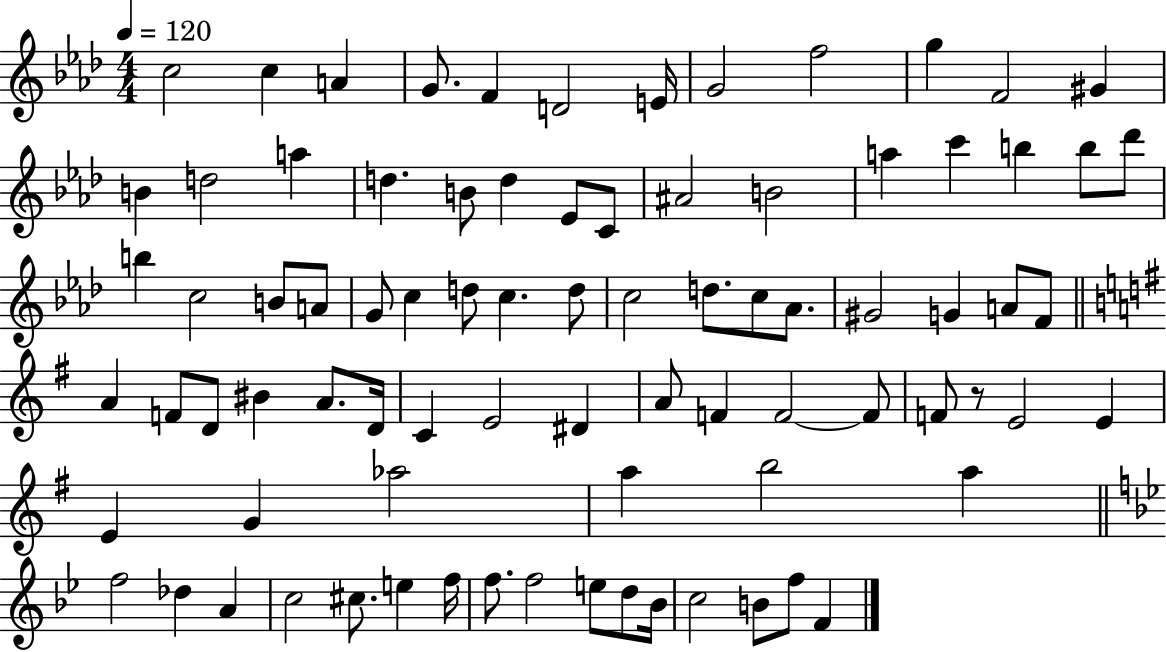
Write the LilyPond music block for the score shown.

{
  \clef treble
  \numericTimeSignature
  \time 4/4
  \key aes \major
  \tempo 4 = 120
  c''2 c''4 a'4 | g'8. f'4 d'2 e'16 | g'2 f''2 | g''4 f'2 gis'4 | \break b'4 d''2 a''4 | d''4. b'8 d''4 ees'8 c'8 | ais'2 b'2 | a''4 c'''4 b''4 b''8 des'''8 | \break b''4 c''2 b'8 a'8 | g'8 c''4 d''8 c''4. d''8 | c''2 d''8. c''8 aes'8. | gis'2 g'4 a'8 f'8 | \break \bar "||" \break \key e \minor a'4 f'8 d'8 bis'4 a'8. d'16 | c'4 e'2 dis'4 | a'8 f'4 f'2~ f'8 | f'8 r8 e'2 e'4 | \break e'4 g'4 aes''2 | a''4 b''2 a''4 | \bar "||" \break \key bes \major f''2 des''4 a'4 | c''2 cis''8. e''4 f''16 | f''8. f''2 e''8 d''8 bes'16 | c''2 b'8 f''8 f'4 | \break \bar "|."
}